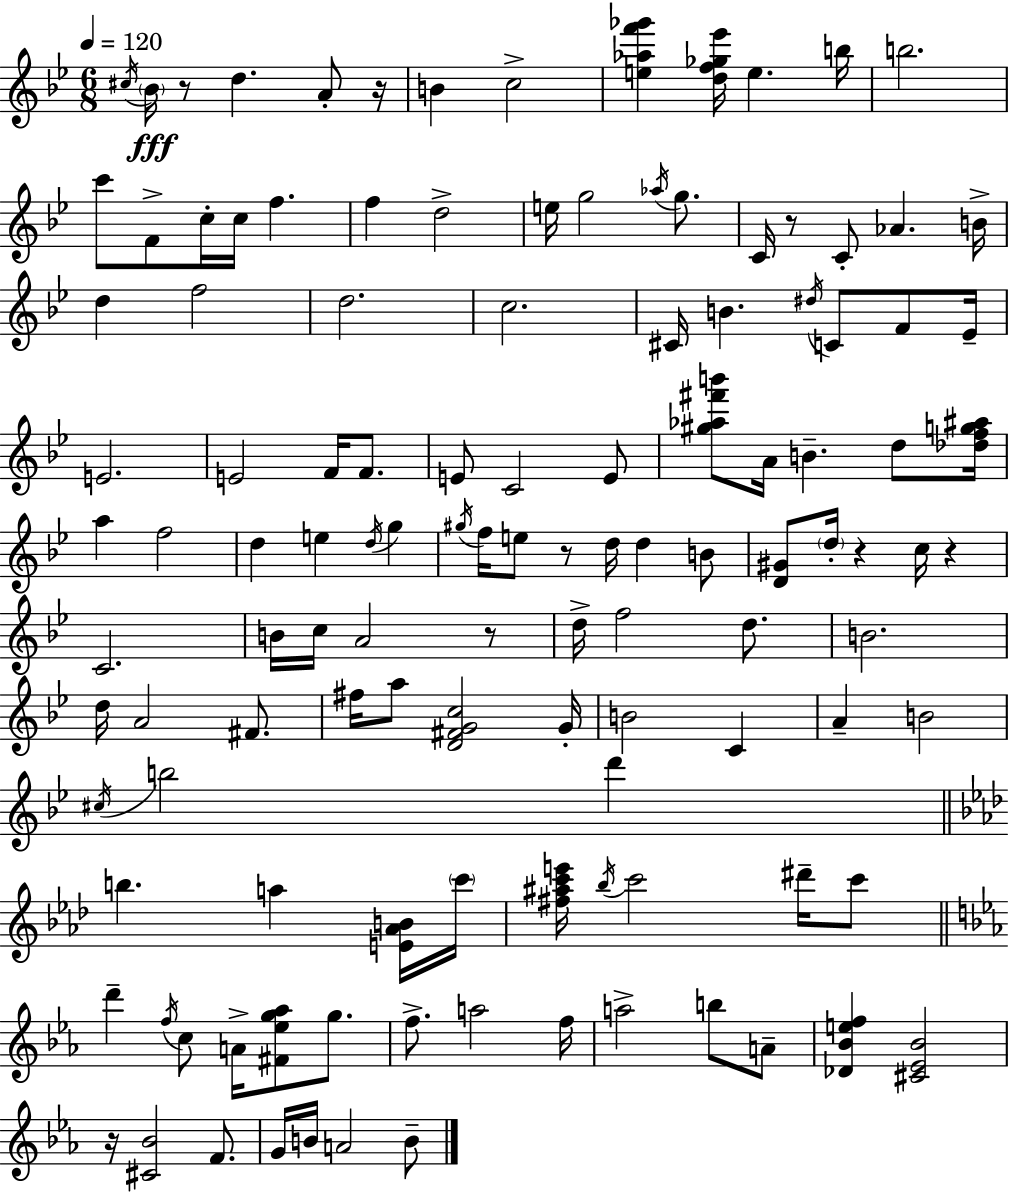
{
  \clef treble
  \numericTimeSignature
  \time 6/8
  \key bes \major
  \tempo 4 = 120
  \acciaccatura { cis''16 }\fff \parenthesize bes'16 r8 d''4. a'8-. r16 | b'4 c''2-> | <e'' aes'' f''' ges'''>4 <d'' f'' ges'' ees'''>16 e''4. b''16 | b''2. | \break c'''8 f'8-> c''16-. c''16 f''4. | f''4 d''2-> | e''16 g''2 \acciaccatura { aes''16 } g''8. | c'16 r8 c'8-. aes'4. b'16-> | \break d''4 f''2 | d''2. | c''2. | cis'16 b'4. \acciaccatura { dis''16 } c'8 f'8 ees'16-- | \break e'2. | e'2 f'16 f'8. | e'8 c'2 e'8 | <gis'' aes'' fis''' b'''>8 a'16 b'4.-- d''8 <des'' f'' g'' ais''>16 | \break a''4 f''2 | d''4 e''4 \acciaccatura { d''16 } g''4 | \acciaccatura { gis''16 } f''16 e''8 r8 d''16 d''4 b'8 | <d' gis'>8 \parenthesize d''16-. r4 c''16 r4 | \break c'2. | b'16 c''16 a'2 r8 | d''16-> f''2 d''8. | b'2. | \break d''16 a'2 fis'8. | fis''16 a''8 <d' fis' g' c''>2 g'16-. | b'2 c'4 | a'4-- b'2 | \break \acciaccatura { cis''16 } b''2 d'''4 | \bar "||" \break \key aes \major b''4. a''4 <e' aes' b'>16 \parenthesize c'''16 | <fis'' ais'' c''' e'''>16 \acciaccatura { bes''16 } c'''2 dis'''16-- c'''8 | \bar "||" \break \key c \minor d'''4-- \acciaccatura { f''16 } c''8 a'16-> <fis' ees'' g'' aes''>8 g''8. | f''8.-> a''2 f''16 | a''2-> b''8 a'8-- | <des' bes' e'' f''>4 <cis' ees' bes'>2 | \break r16 <cis' bes'>2 f'8. | g'16 b'16 a'2 b'8-- | \bar "|."
}